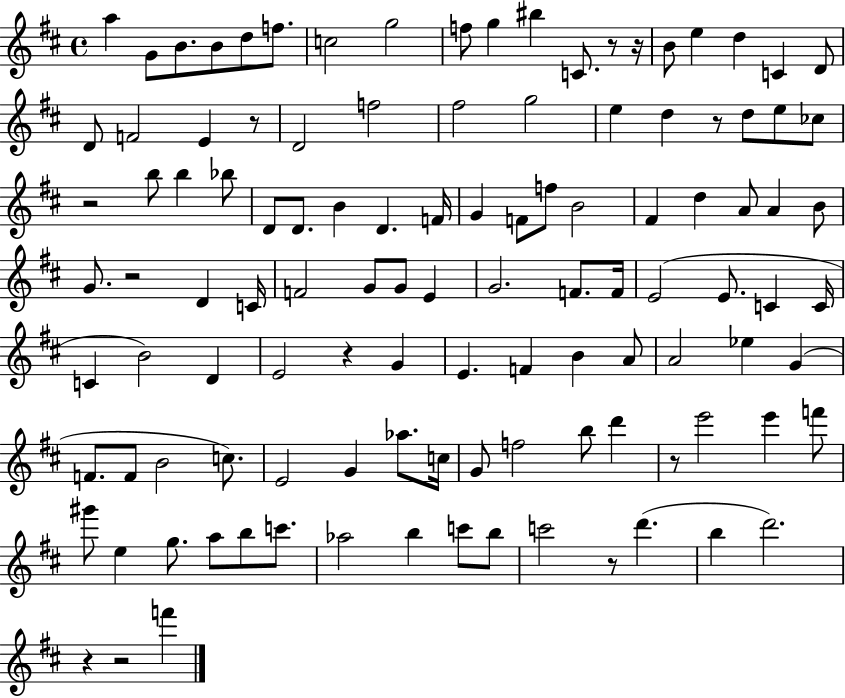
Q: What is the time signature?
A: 4/4